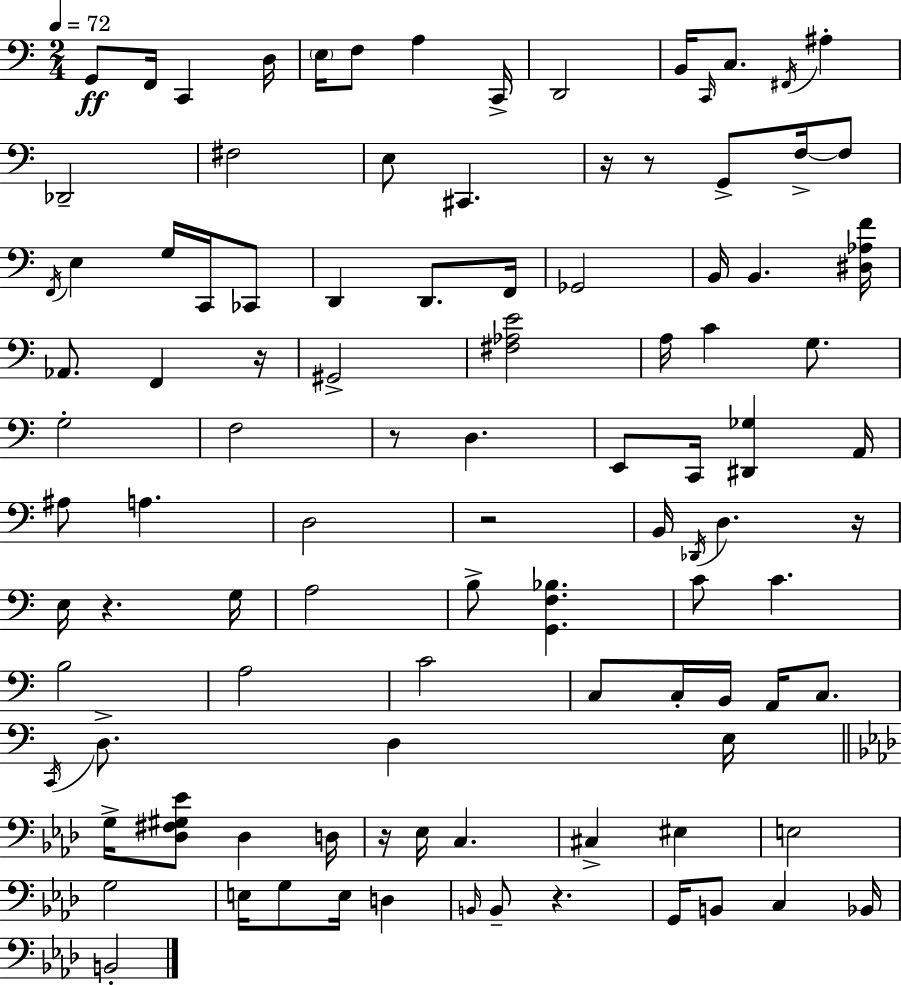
X:1
T:
M:2/4
L:1/8
Q:1/4=72
K:C clef=bass
!ff!G,, F,,/2 C,,2 D,/2 | E,/2 F, A,2 !accent!C,,/2 | D,,4 | B,,/2 {C,,/2} C,3/2 {/^F,,/2} .^A,2 |
!tenuto!_D,,4 | ^F,4 | E, ^C,,3 | z/2 z !accent!G,, !accent!F,/2- F, |
{/F,,/2} E,2 G,/2 C,,/2 _C,, | D,,2 D,,3/2 F,,/2 | _G,,4 | B,,/2 B,,3 [^D,_A,F]/2 |
_A,,3/2 F,,2 z/2 | !accent!^G,,4 | [^F,_A,E]4 | A,/2 C2 G,3/2 |
.G,4 | F,4 | z D,3 | E,, C,,/2 [^D,,_G,]2 A,,/2 |
^A, =A,3 | D,4 | z4 | B,,/2 {/_D,,/2} =D,3 z/2 |
E,/2 z3 G,/2 | A,4 | !accent!B, [G,,F,_B,]3 | C C3 |
B,4 | A,4 | C4 | C, .C,/2 B,,/2 A,,/2 C,3/2 |
{/C,,/2} !accent!D,3/2 D,2 E,/2 ||
K:Ab clef=bass
!accent!G,/2 [D,^F,^G,E] D,2 =D,/2 | z/2 E,/2 C,3 | !accent!^C,2 ^E,2 | =E,4 |
G,4 | =E,/2 G, =E,/2 =D,2 | {=B,,/2} !tenuto!=B,, z3 | G,,/2 =B,, C,2 _B,,/2 |
.=B,,4 |]